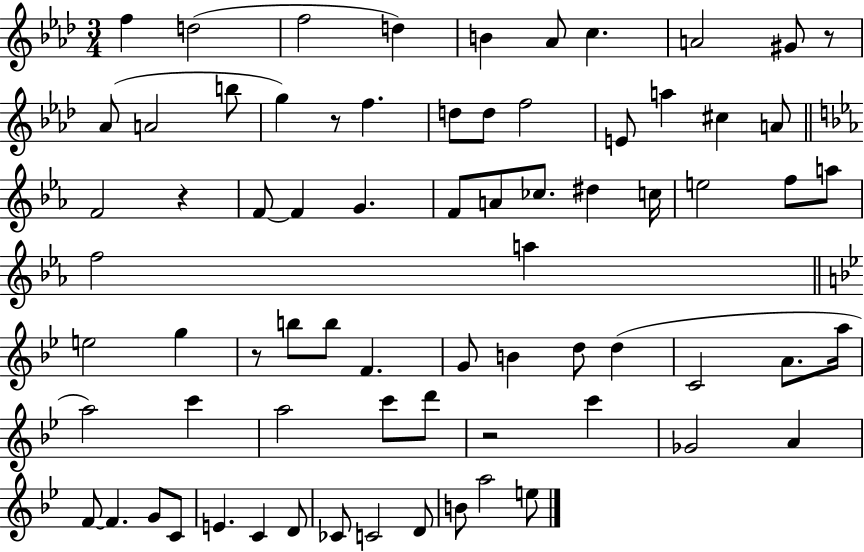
X:1
T:
M:3/4
L:1/8
K:Ab
f2 (=d4 | f4 =d2) | =B2 A c3 | =A4 ^G z |
(A =A4 =b | g2) z f3 | =d =d f4 | =E =a2 ^c2 =A ||
K:Cm
F4 z2 | F- F2 G3 | F =A _c3/2 ^d2 =c/2 | =e4 f =a |
f4 =a2 ||
K:Bb
=e4 g2 | z =b =b F3 | G =B2 d (d2 | C4 A3/2 a/2 |
a4) c'2 | a4 c' d' | z4 c'2 | _G4 A2 |
F- F3 G C | =E3 C2 D | _C =C4 D | =B a4 =e |]